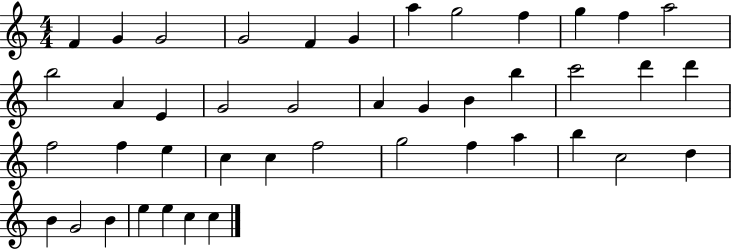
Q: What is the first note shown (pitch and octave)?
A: F4